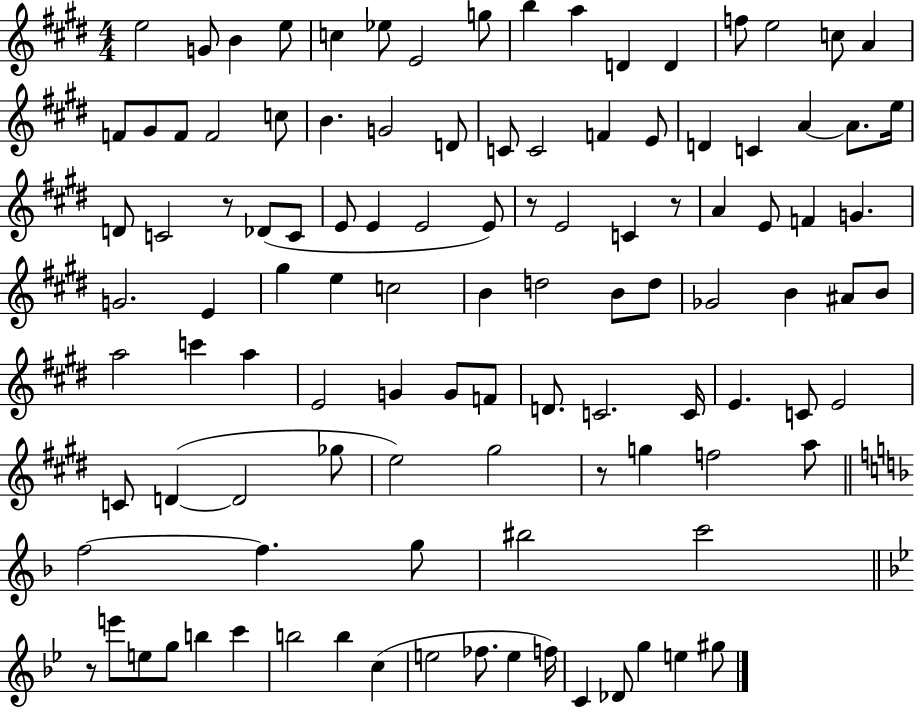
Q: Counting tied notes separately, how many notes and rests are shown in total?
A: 109